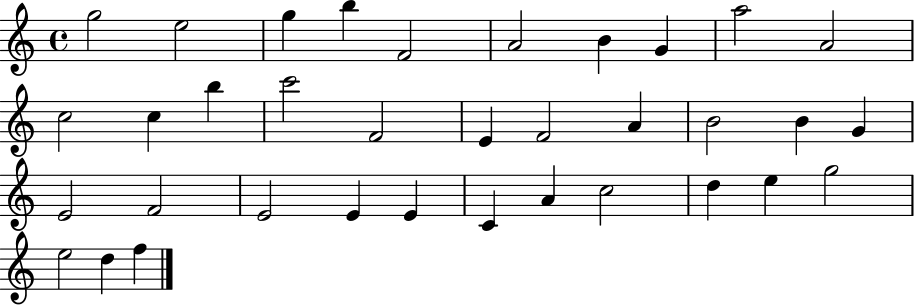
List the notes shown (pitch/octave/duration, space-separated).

G5/h E5/h G5/q B5/q F4/h A4/h B4/q G4/q A5/h A4/h C5/h C5/q B5/q C6/h F4/h E4/q F4/h A4/q B4/h B4/q G4/q E4/h F4/h E4/h E4/q E4/q C4/q A4/q C5/h D5/q E5/q G5/h E5/h D5/q F5/q